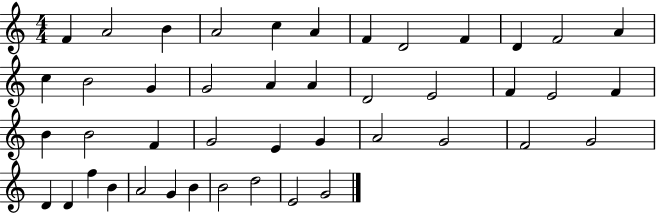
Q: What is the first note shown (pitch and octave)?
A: F4